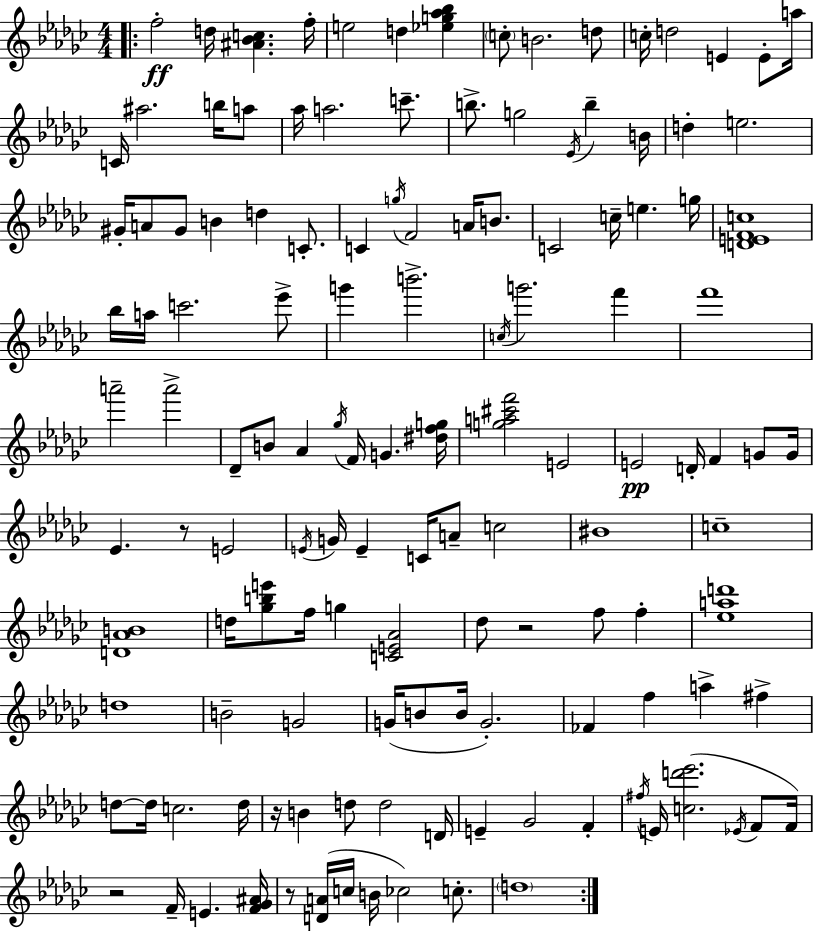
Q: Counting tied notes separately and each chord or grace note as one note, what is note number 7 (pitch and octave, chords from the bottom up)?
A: [Eb5,G5,Ab5,Bb5]